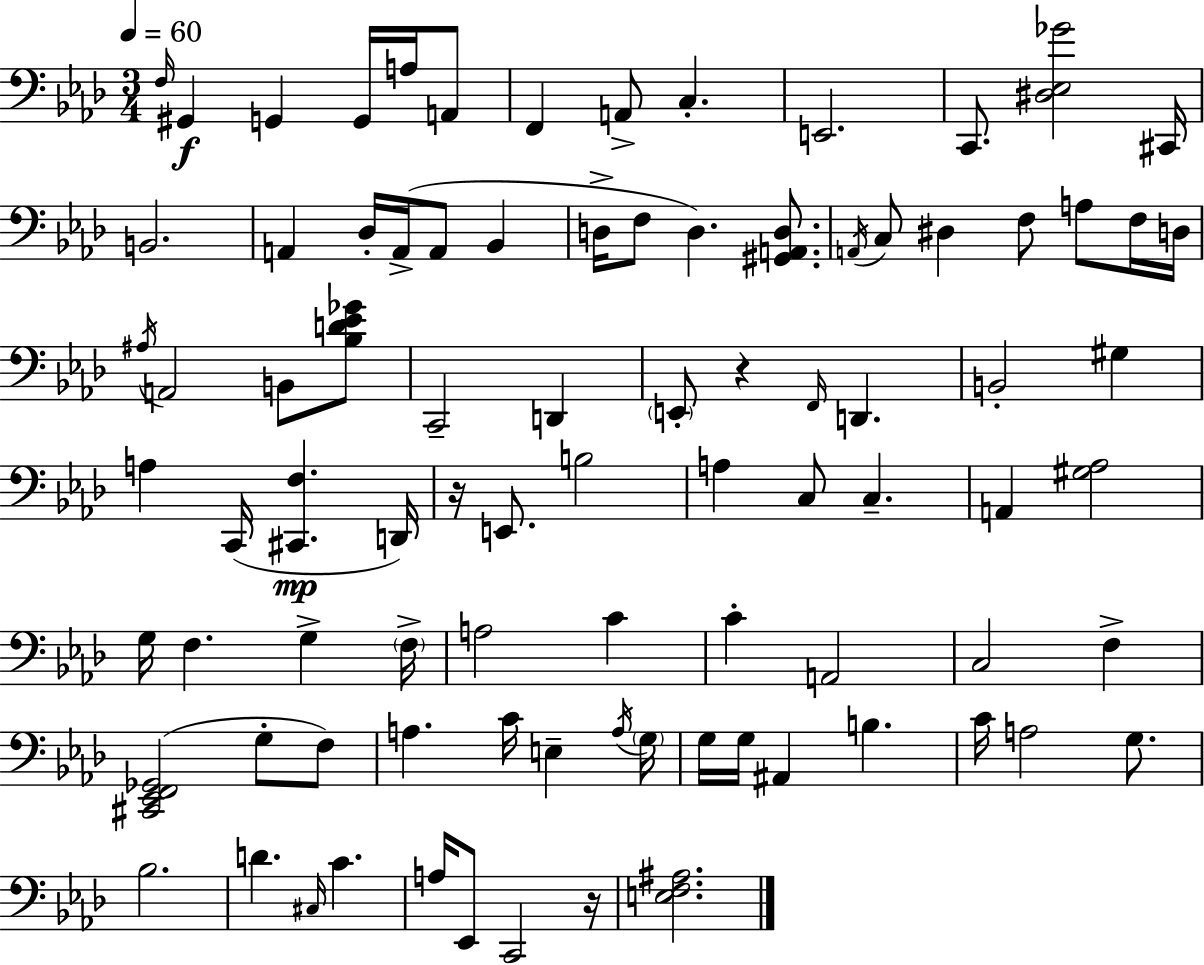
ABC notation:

X:1
T:
M:3/4
L:1/8
Q:1/4=60
K:Ab clef=bass
{F,/2} !f!^G,,2 =G,,2 =G,,/2 =A,/2 =A,, | F,,2 !accent!=A,, .C,3 | =E,,6 | C,,3/2 [^D,E,_G]4 ^C,,/2 |
=B,,6 | =A,,2 .D,/2 (!accent!=A,,/2 =A,, B,,2 | !accent!=D,/2 F, =D,3) [^G,,=A,,=D,]3/2 | {/=A,,/2} C, ^D,2 F, =A, F,/2 =D,/2 |
{/^A,/2} =A,,4 =B,, [_B,=DE_G] | !tenuto!C,,4 =D,,2 | .=E,, z2 {F,,/2} =D,,3 | .=B,,4 ^G,2 |
=A,2 (C,,/2 !mp![^C,,F,]3 =D,,/2) | z/2 =E,,3/2 =B,4 | =A,2 C, !tenuto!C,3 | =A,,2 [^G,_A,]4 |
G,/2 F,3 !accent!G,2 !accent!F,/2 | =A,4 C2 | .C2 =A,,4 | C,4 !accent!F,2 |
([^C,,E,,F,,_G,,]4 .=G, F,) | =A,3 C/2 !tenuto!=E,2 {/=A,/2} G,/2 | G,/2 G,/2 ^A,,2 =B,3 | C/2 =A,4 G,3/2 |
B,6 | =D3 {^C,/2} =C3 | =A,/2 E,, C,,4 z/2 | [=E,F,^A,]6 |]